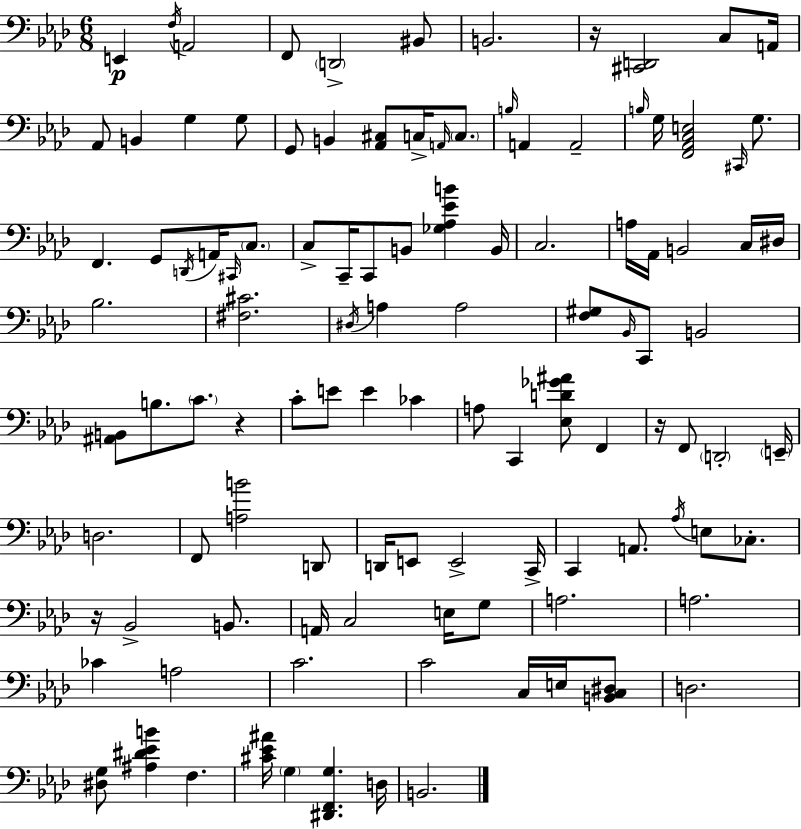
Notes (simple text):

E2/q {F3/s} A2/h F2/e D2/h B#2/e B2/h. R/s [C#2,D2]/h C3/e A2/s Ab2/e B2/q G3/q G3/e G2/e B2/q [Ab2,C#3]/e C3/s {A2/s} C3/e. {B3/s} A2/q A2/h {B3/s} G3/s [F2,Ab2,C3,E3]/h {C#2/s} G3/e. F2/q. G2/e {D2/s} A2/s {C#2/s} C3/e. C3/e C2/s C2/e B2/e [Gb3,Ab3,Eb4,B4]/q B2/s C3/h. A3/s Ab2/s B2/h C3/s D#3/s Bb3/h. [F#3,C#4]/h. {D#3/s} A3/q A3/h [F3,G#3]/e {Bb2/s} C2/e B2/h [A#2,B2]/e B3/e. C4/e. R/q C4/e E4/e E4/q Cb4/q A3/e C2/q [Eb3,D4,Gb4,A#4]/e F2/q R/s F2/e D2/h E2/s D3/h. F2/e [A3,B4]/h D2/e D2/s E2/e E2/h C2/s C2/q A2/e. {Ab3/s} E3/e Cb3/e. R/s Bb2/h B2/e. A2/s C3/h E3/s G3/e A3/h. A3/h. Cb4/q A3/h C4/h. C4/h C3/s E3/s [B2,C3,D#3]/e D3/h. [D#3,G3]/e [A#3,D#4,Eb4,B4]/q F3/q. [C#4,Eb4,A#4]/s G3/q [D#2,F2,G3]/q. D3/s B2/h.